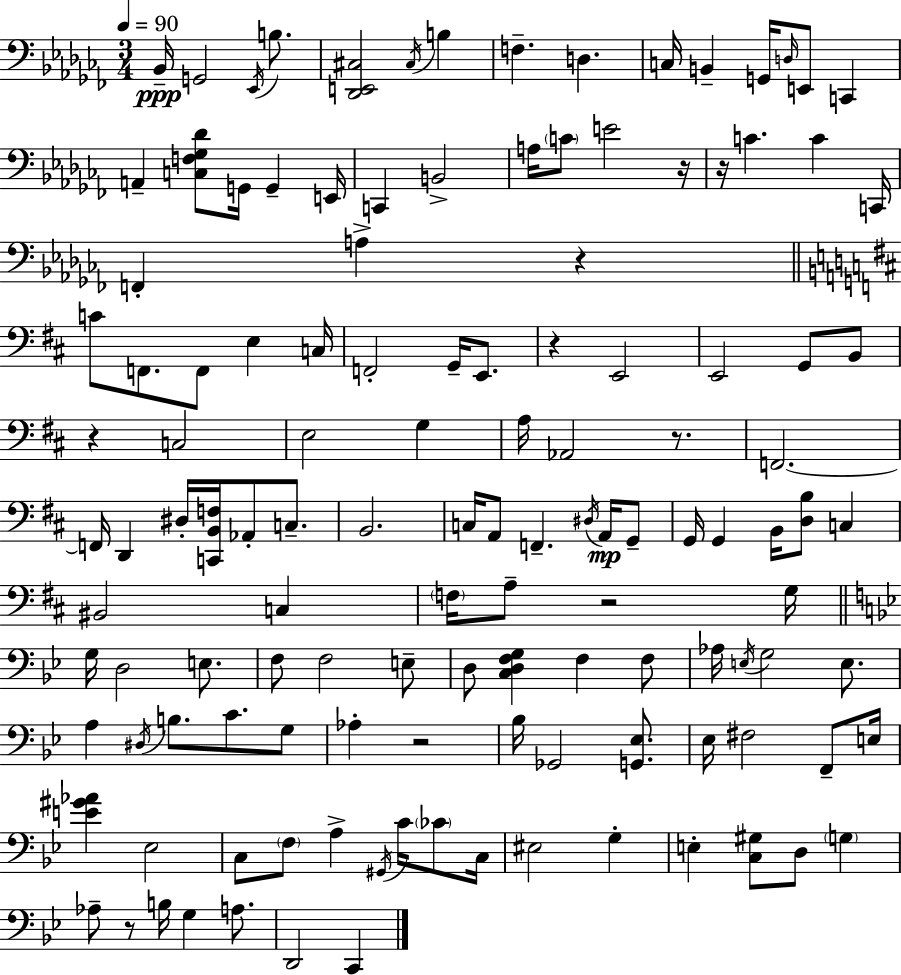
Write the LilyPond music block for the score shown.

{
  \clef bass
  \numericTimeSignature
  \time 3/4
  \key aes \minor
  \tempo 4 = 90
  bes,16--\ppp g,2 \acciaccatura { ees,16 } b8. | <des, e, cis>2 \acciaccatura { cis16 } b4 | f4.-- d4. | c16 b,4-- g,16 \grace { d16 } e,8 c,4 | \break a,4-- <c f ges des'>8 g,16 g,4-- e,16 | c,4 b,2-> | a16 \parenthesize c'8 e'2 r16 | r16 c'4. c'4 c,16 | \break f,4-. a4-> r4 | \bar "||" \break \key d \major c'8 f,8. f,8 e4 c16 | f,2-. g,16-- e,8. | r4 e,2 | e,2 g,8 b,8 | \break r4 c2 | e2 g4 | a16 aes,2 r8. | f,2.~ | \break f,16 d,4 dis16-. <c, b, f>16 aes,8-. c8.-- | b,2. | c16 a,8 f,4.-- \acciaccatura { dis16 }\mp a,16 g,8-- | g,16 g,4 b,16 <d b>8 c4 | \break bis,2 c4 | \parenthesize f16 a8-- r2 g16 | \bar "||" \break \key g \minor g16 d2 e8. | f8 f2 e8-- | d8 <c d f g>4 f4 f8 | aes16 \acciaccatura { e16 } g2 e8. | \break a4 \acciaccatura { dis16 } b8. c'8. g8 | aes4-. r2 | bes16 ges,2 <g, ees>8. | ees16 fis2 f,8-- e16 | \break <e' gis' aes'>4 ees2 | c8 \parenthesize f8 a4-> \acciaccatura { gis,16 } c'16 \parenthesize ces'8 c16 | eis2 g4-. | e4-. <c gis>8 d8 \parenthesize g4 | \break aes8-- r8 b16 g4 a8. | d,2 c,4 | \bar "|."
}